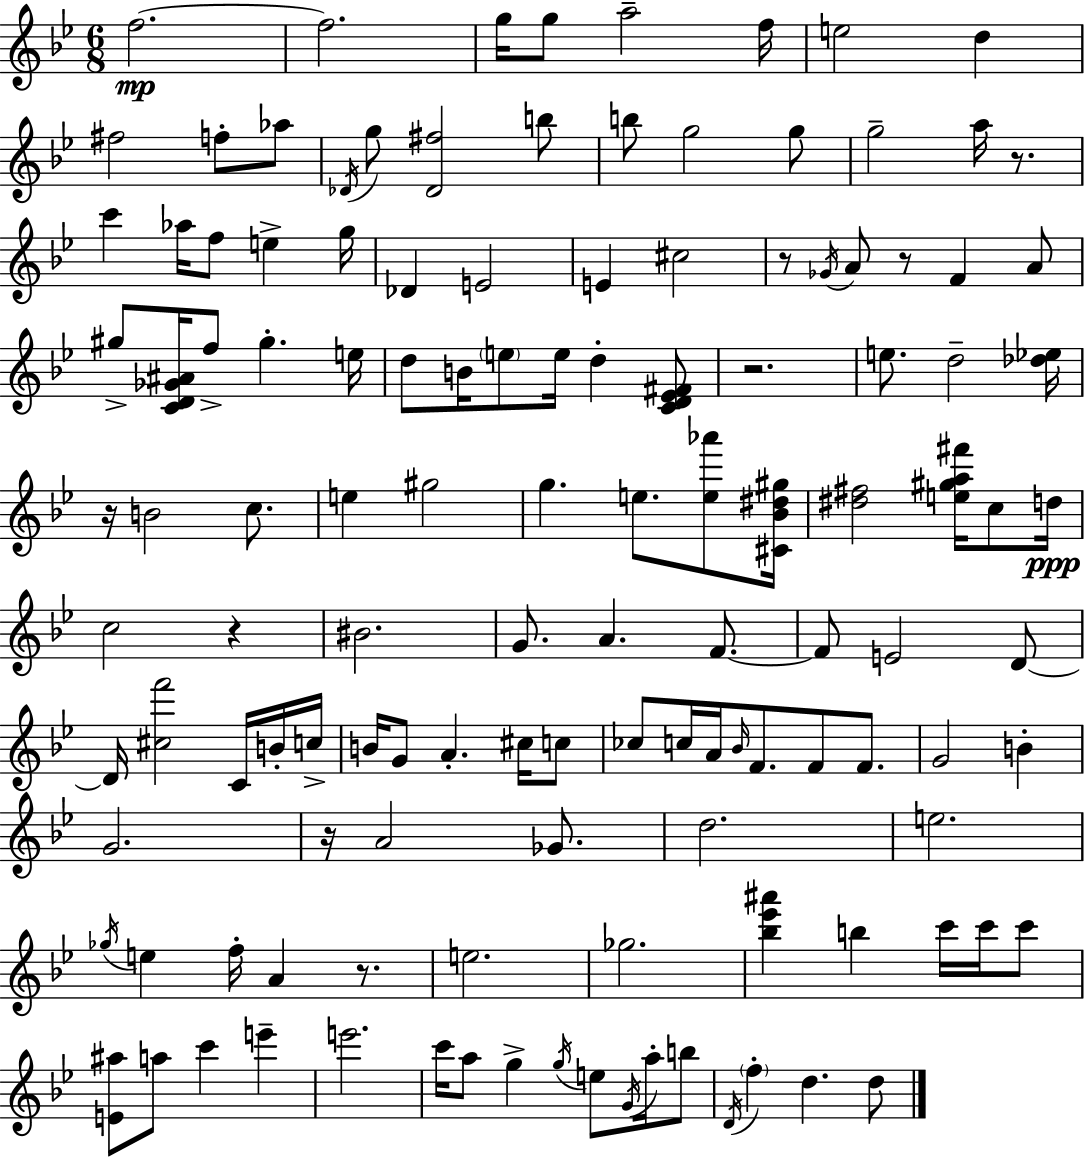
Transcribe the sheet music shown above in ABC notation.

X:1
T:
M:6/8
L:1/8
K:Bb
!mp!f6- | f6 | g/2 g !tenuto!a4 f/2 | =e4 d2 |
^f4 .=f _a | {/_D/2} g [_D^f]4 =b | =b g4 g | !tenuto!g4 a/2 z3/2 |
c'2 _a/2 f !accent!=e2 g/2 | _D2 =E4 | =E2 ^c4 | z {/_G/2} A z F2 A |
!accent!^g [CD_G^A]/2 !accent!f .^g3 =e/2 | d =B/2 =e =e/2 .d2 [CD_E^F] | z6 | =e3/2 !tenuto!d4 [_d_e]/2 |
z/2 =B4 c3/2 | =e2 ^g4 | g3 =e3/2 [=e_a'] [^CB^d^g]/2 | [^d^f]4 [=e^ga^f']/2 c !ppp!=d/2 |
c4 z2 | ^B6 | G3/2 A3 F3/2- | F =E4 D- |
D/2 [^cf']4 =C/2 .=B/2 !accent!=c/2 | =B/2 G .A3 ^c/2 =c | _c =c/2 A/2 {B/2} F3/2 F F3/2 | G4 .=B2 |
G6 | z/2 A4 _G3/2 | d6 | =e6 |
{/_g/2} =e2 .f/2 A2 z3/2 | =e6 | _g6 | [be'^a']2 =b2 c'/2 c'/2 c' |
[=E^a] =a c'2 !tenuto!=e'2 | =e'6 | c'/2 a !accent!g2 {/g/2} =e {/G/2} .a/2 =b | {/D/2} .f2 d3 d |]